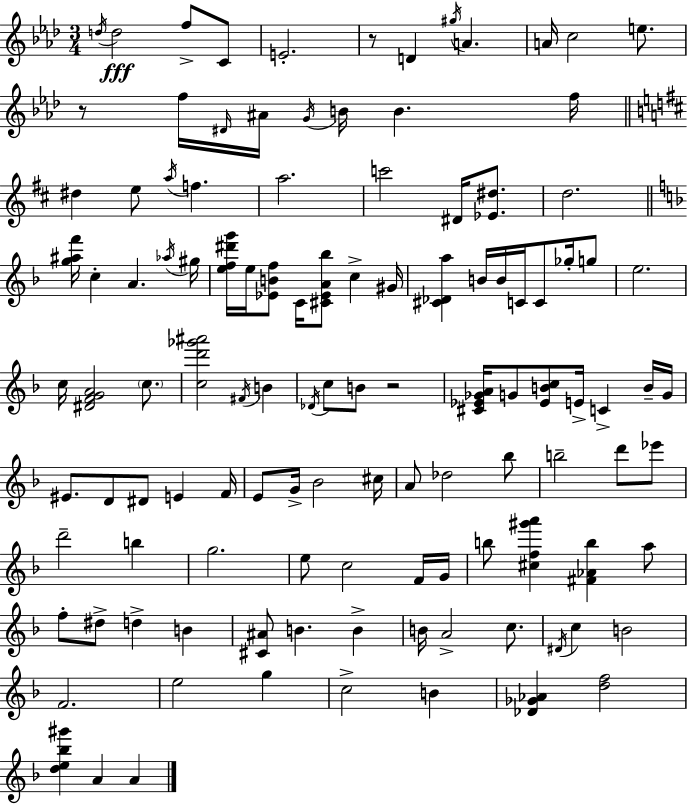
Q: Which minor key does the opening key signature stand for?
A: F minor